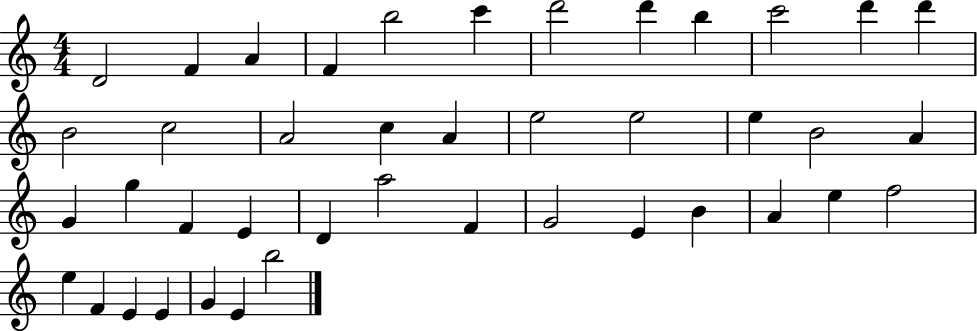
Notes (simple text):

D4/h F4/q A4/q F4/q B5/h C6/q D6/h D6/q B5/q C6/h D6/q D6/q B4/h C5/h A4/h C5/q A4/q E5/h E5/h E5/q B4/h A4/q G4/q G5/q F4/q E4/q D4/q A5/h F4/q G4/h E4/q B4/q A4/q E5/q F5/h E5/q F4/q E4/q E4/q G4/q E4/q B5/h